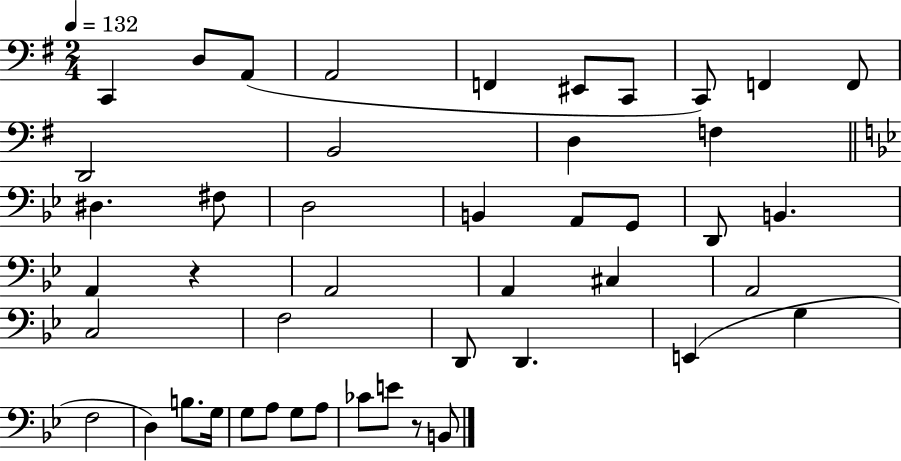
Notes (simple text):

C2/q D3/e A2/e A2/h F2/q E#2/e C2/e C2/e F2/q F2/e D2/h B2/h D3/q F3/q D#3/q. F#3/e D3/h B2/q A2/e G2/e D2/e B2/q. A2/q R/q A2/h A2/q C#3/q A2/h C3/h F3/h D2/e D2/q. E2/q G3/q F3/h D3/q B3/e. G3/s G3/e A3/e G3/e A3/e Cb4/e E4/e R/e B2/e